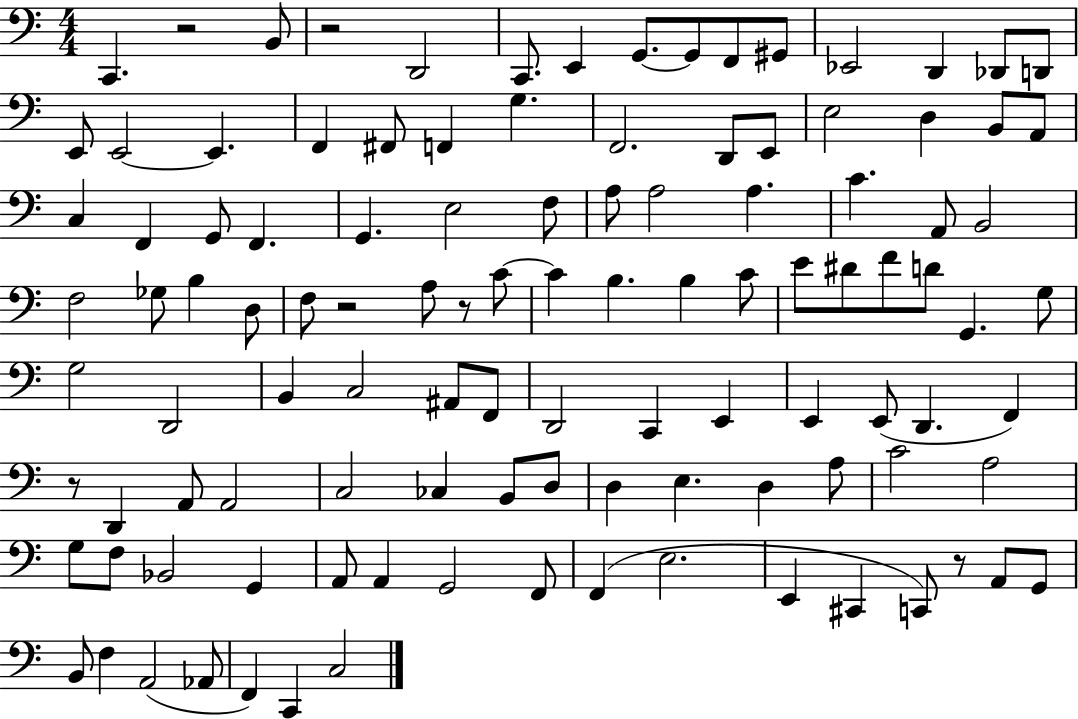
{
  \clef bass
  \numericTimeSignature
  \time 4/4
  \key c \major
  c,4. r2 b,8 | r2 d,2 | c,8. e,4 g,8.~ g,8 f,8 gis,8 | ees,2 d,4 des,8 d,8 | \break e,8 e,2~ e,4. | f,4 fis,8 f,4 g4. | f,2. d,8 e,8 | e2 d4 b,8 a,8 | \break c4 f,4 g,8 f,4. | g,4. e2 f8 | a8 a2 a4. | c'4. a,8 b,2 | \break f2 ges8 b4 d8 | f8 r2 a8 r8 c'8~ | c'4 b4. b4 c'8 | e'8 dis'8 f'8 d'8 g,4. g8 | \break g2 d,2 | b,4 c2 ais,8 f,8 | d,2 c,4 e,4 | e,4 e,8( d,4. f,4) | \break r8 d,4 a,8 a,2 | c2 ces4 b,8 d8 | d4 e4. d4 a8 | c'2 a2 | \break g8 f8 bes,2 g,4 | a,8 a,4 g,2 f,8 | f,4( e2. | e,4 cis,4 c,8) r8 a,8 g,8 | \break b,8 f4 a,2( aes,8 | f,4) c,4 c2 | \bar "|."
}